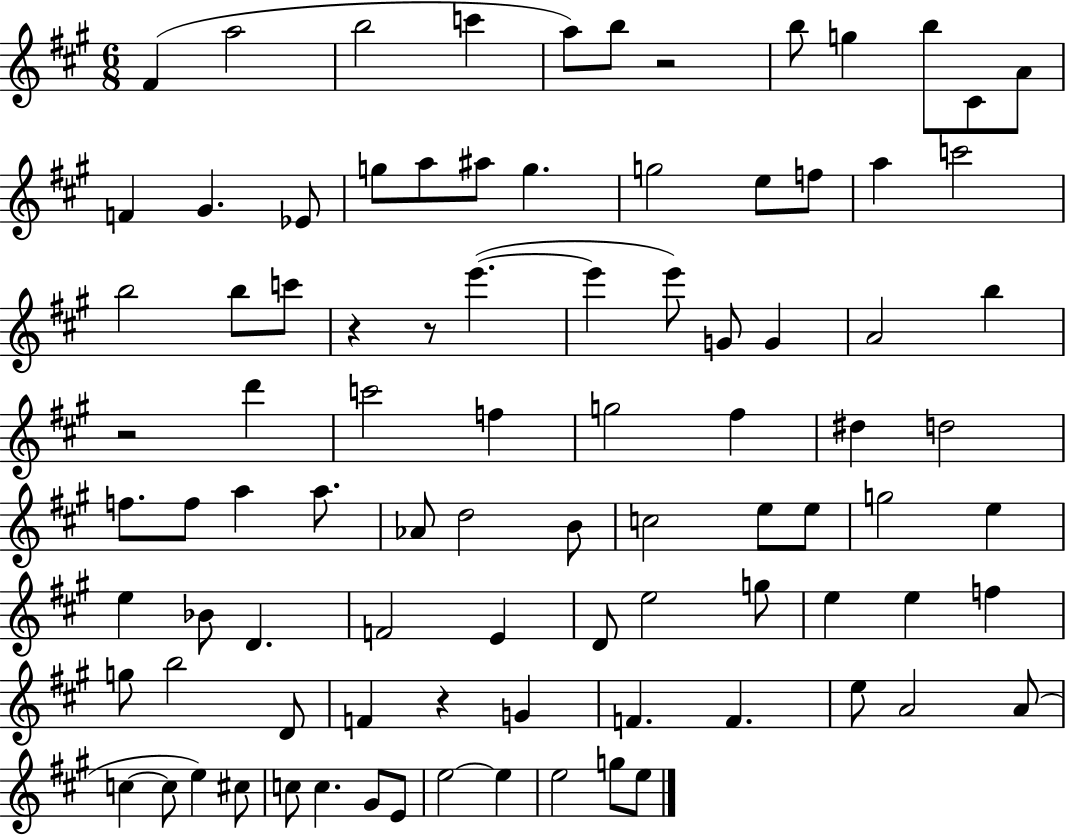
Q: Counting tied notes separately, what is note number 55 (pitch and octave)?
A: D4